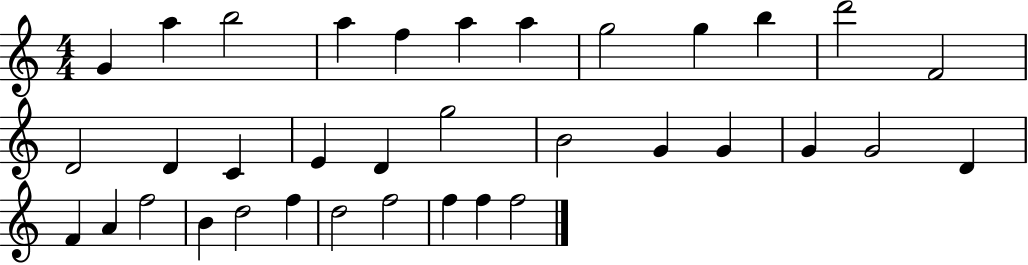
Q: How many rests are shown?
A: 0